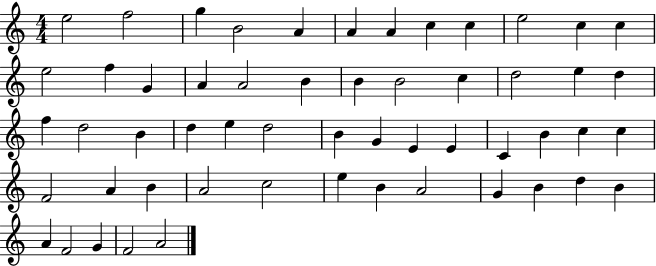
X:1
T:
M:4/4
L:1/8
K:C
e4 f4 | g2 B4 A2 | A2 A2 c2 c2 | e4 c2 c2 |
e4 f2 G2 | A2 A4 B2 | B2 B4 c2 | d4 e2 d2 |
f2 d4 B2 | d2 e2 d4 | B2 G2 E2 E2 | C2 B2 c2 c2 |
F4 A2 B2 | A4 c4 | e2 B2 A4 | G2 B2 d2 B2 |
A2 F4 G2 | F4 A4 |]